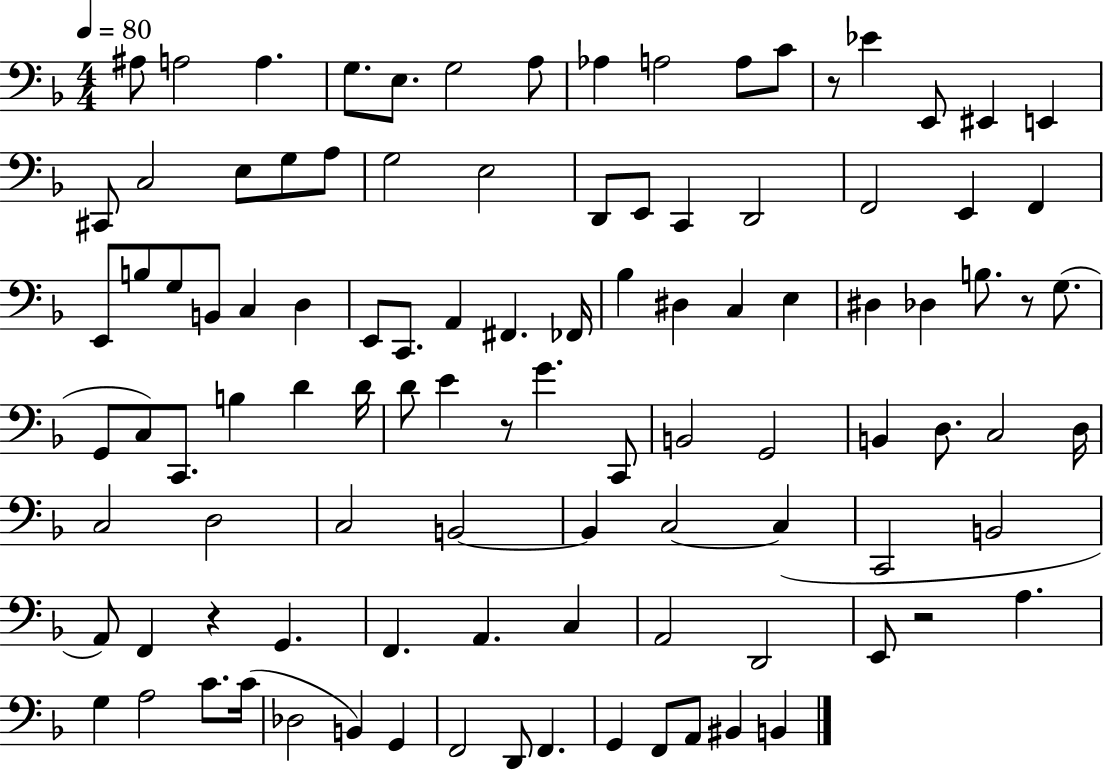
X:1
T:
M:4/4
L:1/8
Q:1/4=80
K:F clef=bass
^A, =A,4 =A,3 | G,3/2 E,3/2 G,4 A, | _A,2 =A,4 =A, C | z _E2 =E,, ^E,,2 =E,,2 |
^C,, =C,4 E, G, A, | G,4 E,4 | D,, E,, C,,2 D,,4 | F,,4 E,,2 F,,2 |
E,, =B, G, =B,, C,2 D,2 | E,, C,,3/2 A,,2 ^F,,3 _F,,/2 | B,2 ^D,2 C,2 E,2 | ^D,2 _D,2 =B,3/2 z (G,3/2 |
G,, C,) C,,3/2 =B,2 D2 D/2 | D E2 z G3 C,, | =B,,4 G,,4 | =B,,2 D,3/2 C,4 D,/2 |
C,4 D,4 | C,4 =B,,4- | =B,,2 C,4- (C,2 | C,,4 =B,,4 |
A,,) F,,2 z2 G,,3 | F,,3 A,,3 C,2 | A,,4 D,,4 | E,, z4 A,3 |
G,2 A,4 C3/2 (C/2 | _D,4 =B,,2) G,,2 | F,,4 D,, F,,3 | G,,2 F,, A,, ^B,,2 =B,,2 |]